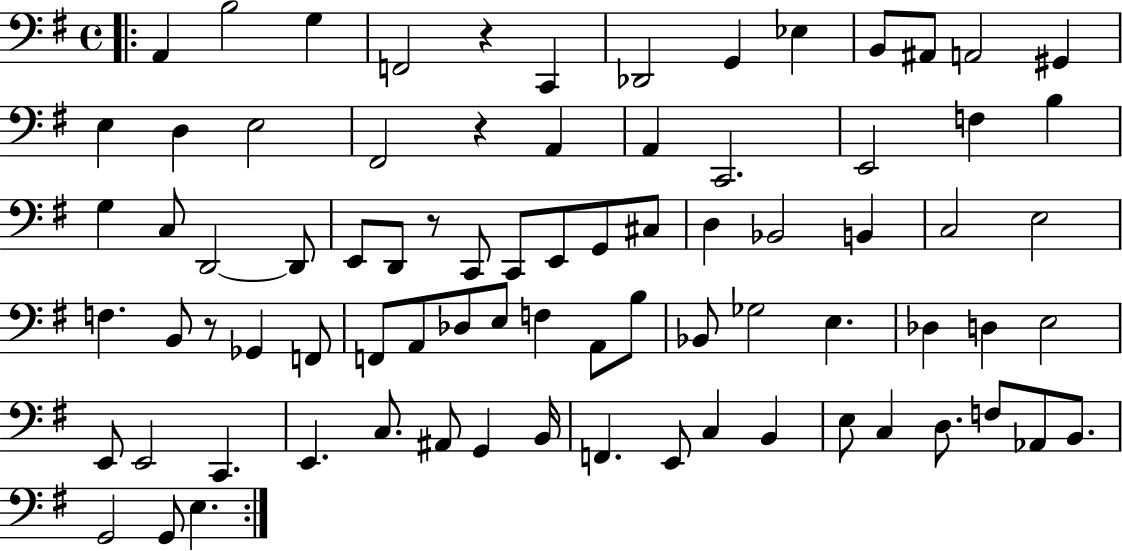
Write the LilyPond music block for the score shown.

{
  \clef bass
  \time 4/4
  \defaultTimeSignature
  \key g \major
  \repeat volta 2 { \bar ".|:" a,4 b2 g4 | f,2 r4 c,4 | des,2 g,4 ees4 | b,8 ais,8 a,2 gis,4 | \break e4 d4 e2 | fis,2 r4 a,4 | a,4 c,2. | e,2 f4 b4 | \break g4 c8 d,2~ d,8 | e,8 d,8 r8 c,8 c,8 e,8 g,8 cis8 | d4 bes,2 b,4 | c2 e2 | \break f4. b,8 r8 ges,4 f,8 | f,8 a,8 des8 e8 f4 a,8 b8 | bes,8 ges2 e4. | des4 d4 e2 | \break e,8 e,2 c,4. | e,4. c8. ais,8 g,4 b,16 | f,4. e,8 c4 b,4 | e8 c4 d8. f8 aes,8 b,8. | \break g,2 g,8 e4. | }
}